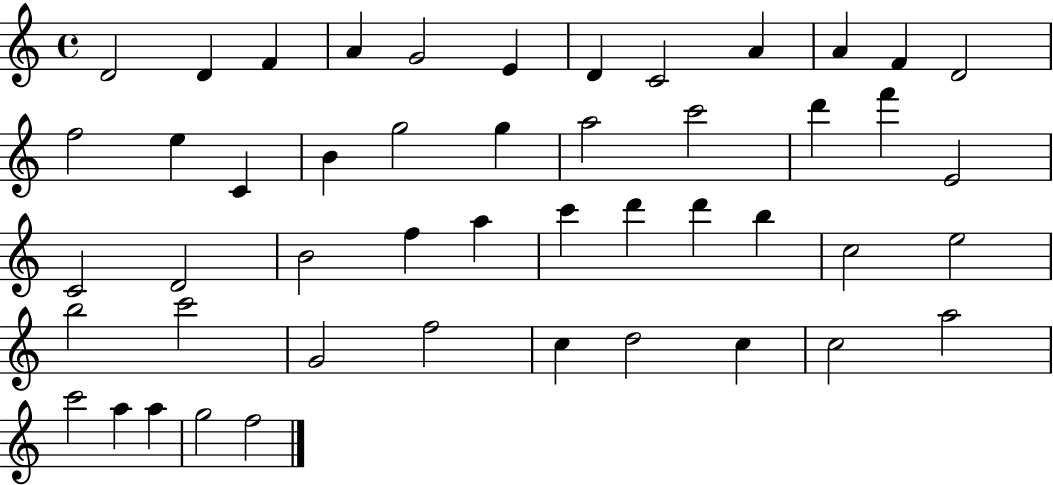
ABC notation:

X:1
T:
M:C
L:1/8
K:C
D4 D2 F2 | A2 G4 E2 | D2 C4 A2 | A2 F2 D4 |
f4 e2 C2 | B2 g4 g2 | a4 c'4 | d'2 f'2 E4 |
C4 D4 | B4 f2 a2 | c'2 d'2 d'2 b2 | c4 e4 |
b4 c'4 | G4 f4 | c2 d4 c2 | c4 a4 |
c'4 a2 a2 | g4 f4 |]